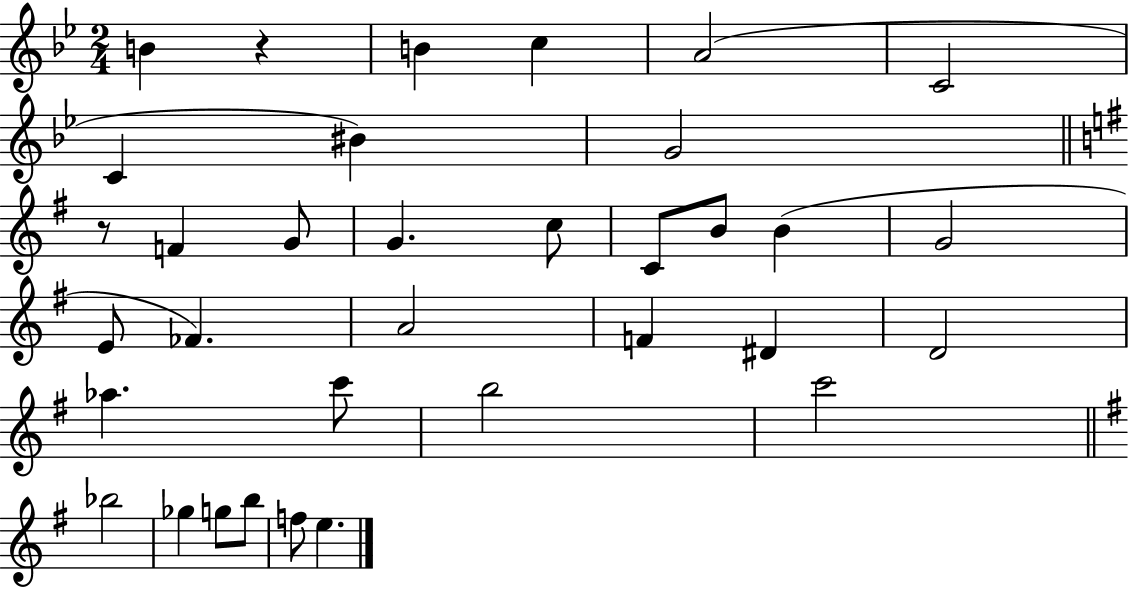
B4/q R/q B4/q C5/q A4/h C4/h C4/q B#4/q G4/h R/e F4/q G4/e G4/q. C5/e C4/e B4/e B4/q G4/h E4/e Fb4/q. A4/h F4/q D#4/q D4/h Ab5/q. C6/e B5/h C6/h Bb5/h Gb5/q G5/e B5/e F5/e E5/q.